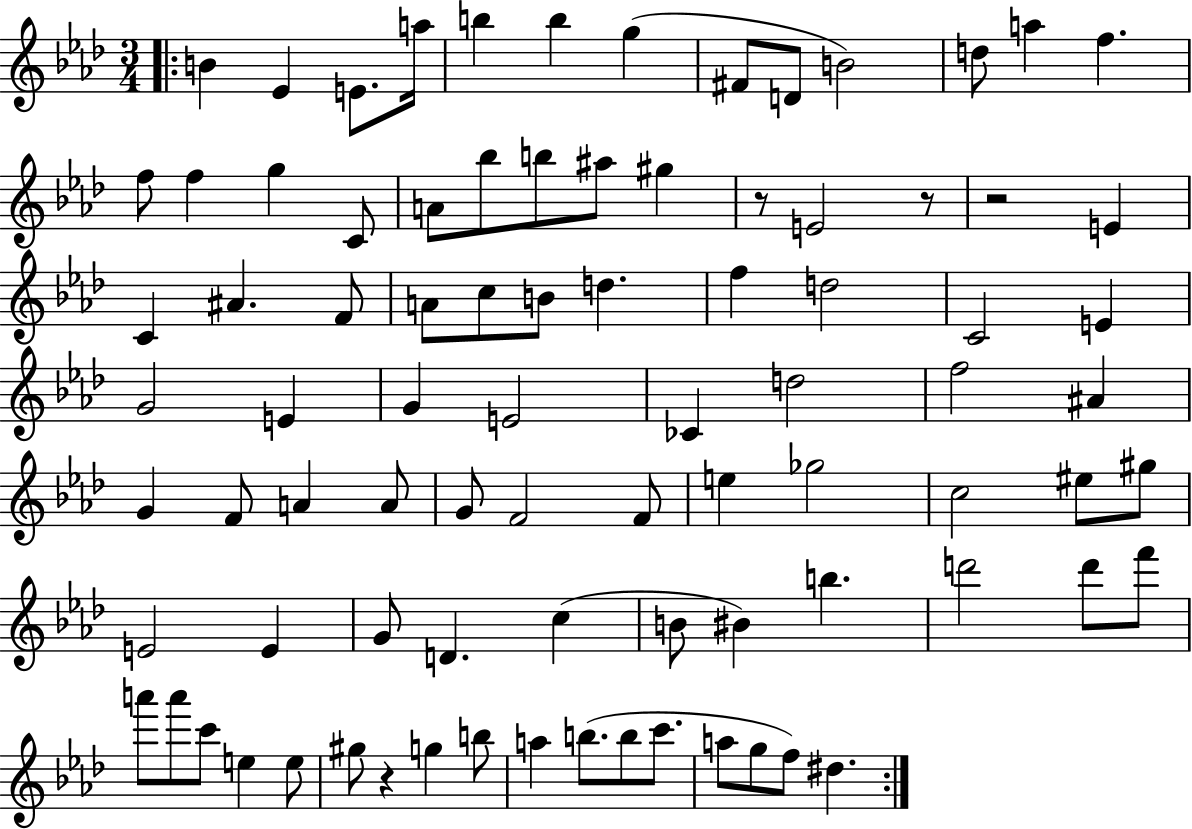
X:1
T:
M:3/4
L:1/8
K:Ab
|: =B2 E2 =E3/2 =a/2 | =b2 =b2 (g2 | ^F =D =B4) | =d =a2 f3 |
f f2 g2 C | =A b =b ^a ^g2 | z =E4 z | z4 =E2 |
C2 ^A3 F | =A c =B =d3 | f2 =d4 | C4 =E2 |
G4 =E2 | G2 =E4 | _C2 =d4 | f4 ^A2 |
G2 F =A2 =A | G F4 F | =e2 _g4 | c4 ^e ^g |
=E4 =E2 | G =D3 (c2 | =B ^B2) =b3 | =d'4 =d' f' |
=a' =a' c' =e2 =e | ^g z2 =g2 =b | =a2 (=b3/2 =b c'3/2 | =a g f) ^d3 :|